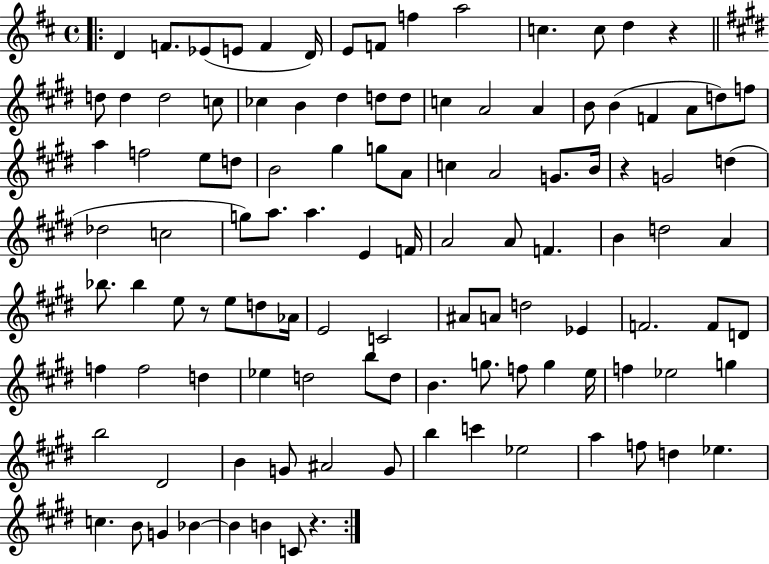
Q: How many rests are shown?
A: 4